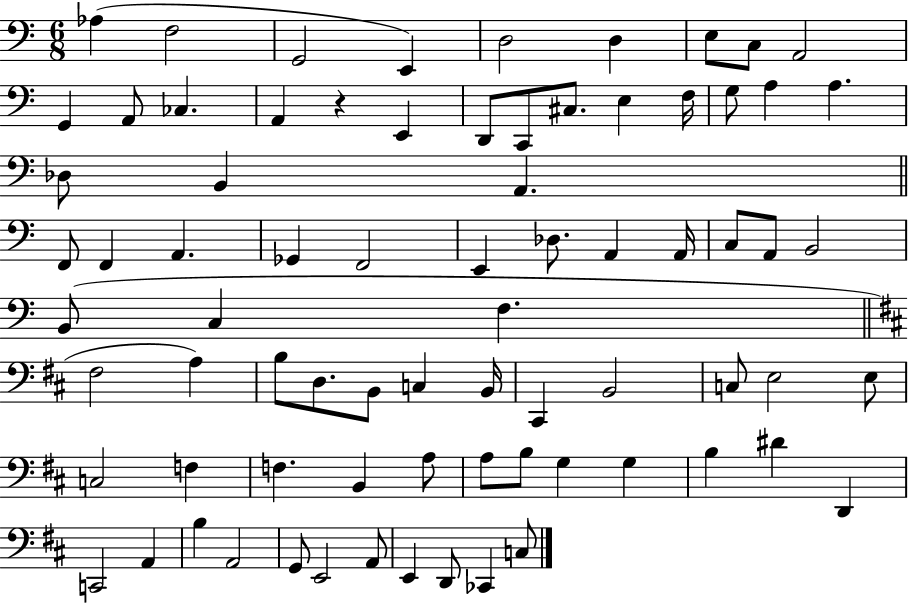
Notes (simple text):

Ab3/q F3/h G2/h E2/q D3/h D3/q E3/e C3/e A2/h G2/q A2/e Cb3/q. A2/q R/q E2/q D2/e C2/e C#3/e. E3/q F3/s G3/e A3/q A3/q. Db3/e B2/q A2/q. F2/e F2/q A2/q. Gb2/q F2/h E2/q Db3/e. A2/q A2/s C3/e A2/e B2/h B2/e C3/q F3/q. F#3/h A3/q B3/e D3/e. B2/e C3/q B2/s C#2/q B2/h C3/e E3/h E3/e C3/h F3/q F3/q. B2/q A3/e A3/e B3/e G3/q G3/q B3/q D#4/q D2/q C2/h A2/q B3/q A2/h G2/e E2/h A2/e E2/q D2/e Cb2/q C3/e